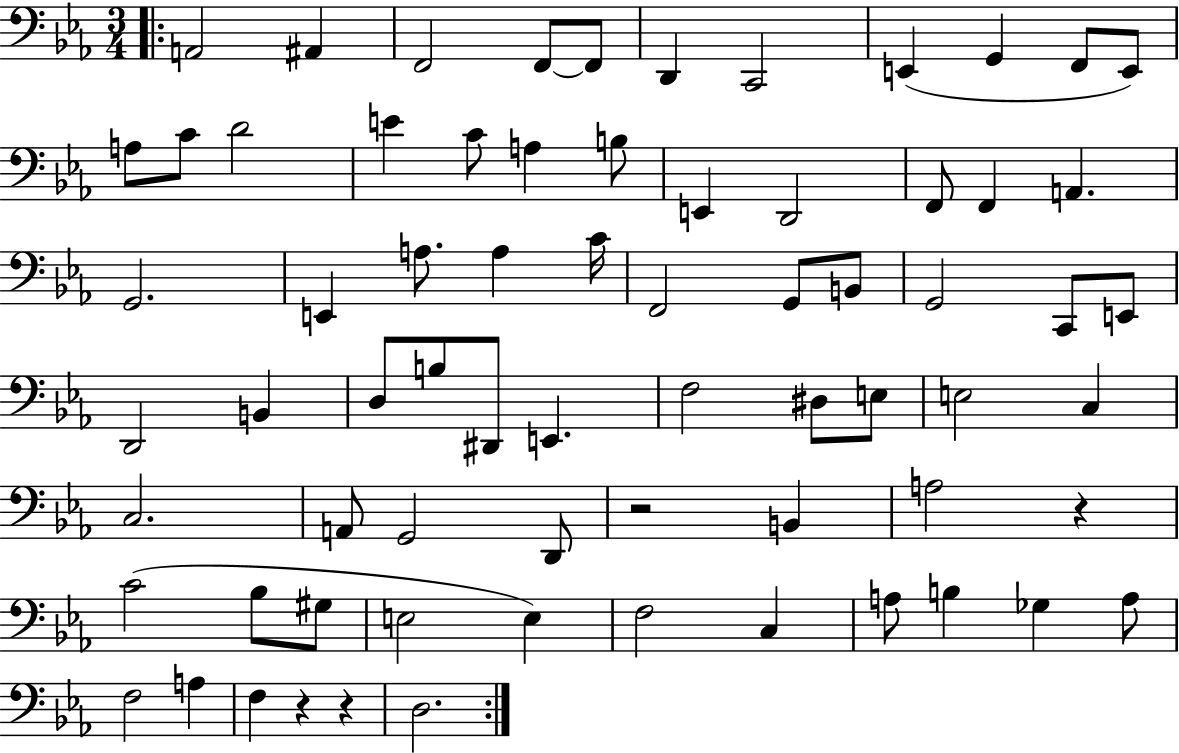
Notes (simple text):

A2/h A#2/q F2/h F2/e F2/e D2/q C2/h E2/q G2/q F2/e E2/e A3/e C4/e D4/h E4/q C4/e A3/q B3/e E2/q D2/h F2/e F2/q A2/q. G2/h. E2/q A3/e. A3/q C4/s F2/h G2/e B2/e G2/h C2/e E2/e D2/h B2/q D3/e B3/e D#2/e E2/q. F3/h D#3/e E3/e E3/h C3/q C3/h. A2/e G2/h D2/e R/h B2/q A3/h R/q C4/h Bb3/e G#3/e E3/h E3/q F3/h C3/q A3/e B3/q Gb3/q A3/e F3/h A3/q F3/q R/q R/q D3/h.